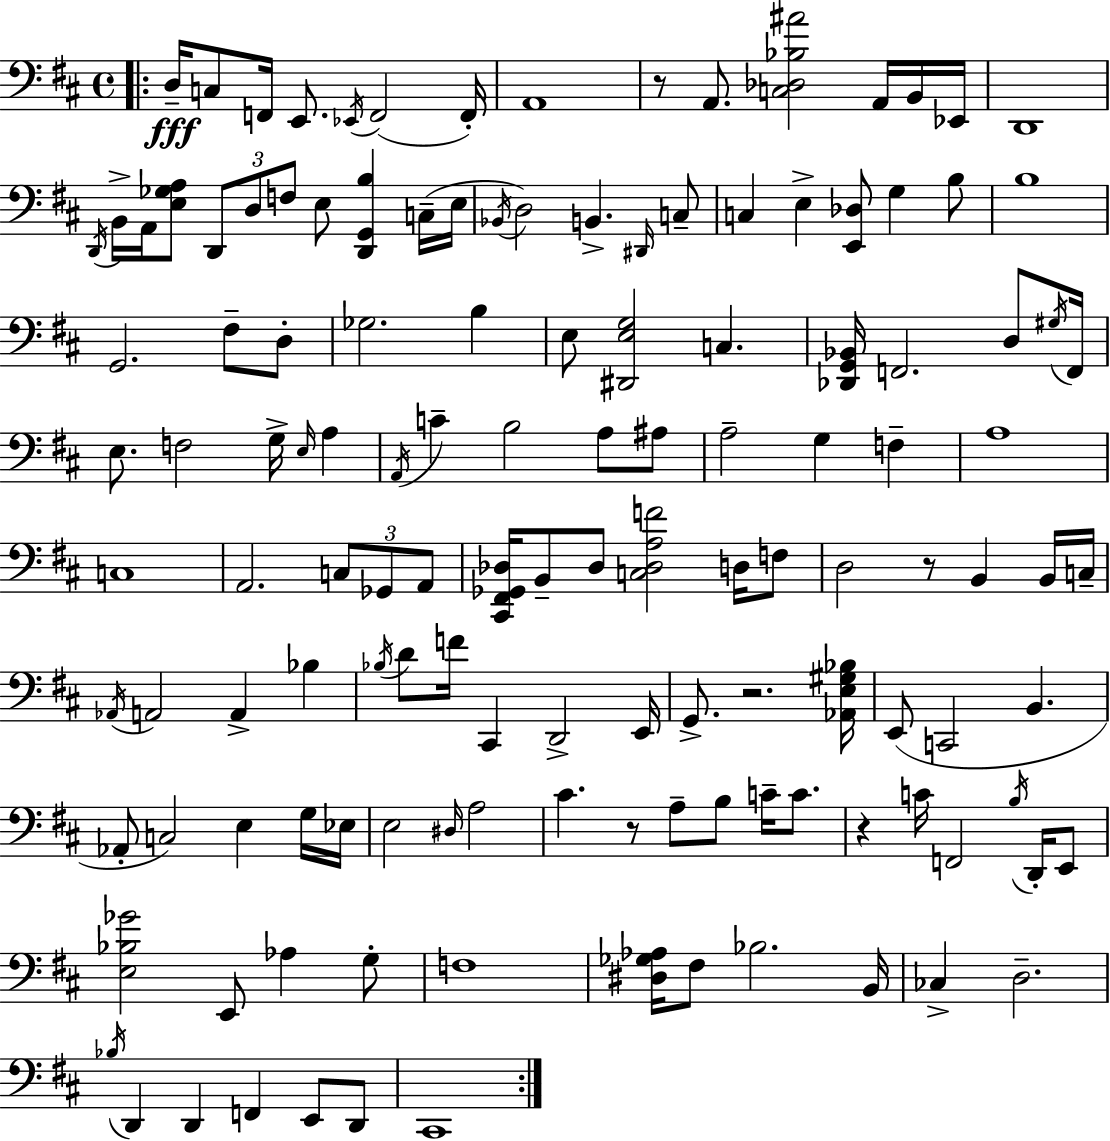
{
  \clef bass
  \time 4/4
  \defaultTimeSignature
  \key d \major
  \repeat volta 2 { \bar ".|:" d16--\fff c8 f,16 e,8. \acciaccatura { ees,16 }( f,2 f,16-.) | a,1 | r8 a,8. <c des bes ais'>2 a,16 b,16 ees,16 | d,1 | \break \acciaccatura { d,16 } b,16-> a,16 <e ges a>8 \tuplet 3/2 { d,8 d8 f8 } e8 <d, g, b>4 c16--( e16 | \acciaccatura { bes,16 } d2) b,4.-> \grace { dis,16 } c8-- | c4 e4-> <e, des>8 g4 b8 | b1 | \break g,2. fis8-- d8-. | ges2. b4 | e8 <dis, e g>2 c4. | <des, g, bes,>16 f,2. d8 \acciaccatura { gis16 } f,16 | \break e8. f2 g16-> \grace { e16 } a4 | \acciaccatura { a,16 } c'4-- b2 a8 ais8 | a2-- g4 f4-- | a1 | \break c1 | a,2. \tuplet 3/2 { c8 ges,8 a,8 } | <cis, fis, ges, des>16 b,8-- des8 <c des a f'>2 d16 f8 | d2 r8 b,4 b,16 c16-- | \break \acciaccatura { aes,16 } a,2 a,4-> bes4 | \acciaccatura { bes16 } d'8 f'16 cis,4 d,2-> e,16 | g,8.-> r2. <aes, e gis bes>16 | e,8( c,2 b,4. | \break aes,8-. c2) e4 g16 ees16 | e2 \grace { dis16 } a2 | cis'4. r8 a8-- b8 c'16-- c'8. | r4 c'16 f,2 \acciaccatura { b16 } d,16-. e,8 | \break <e bes ges'>2 e,8 aes4 g8-. | f1 | <dis ges aes>16 fis8 bes2. b,16 | ces4-> d2.-- | \break \acciaccatura { bes16 } d,4 d,4 f,4 e,8 d,8 | cis,1 | }
}